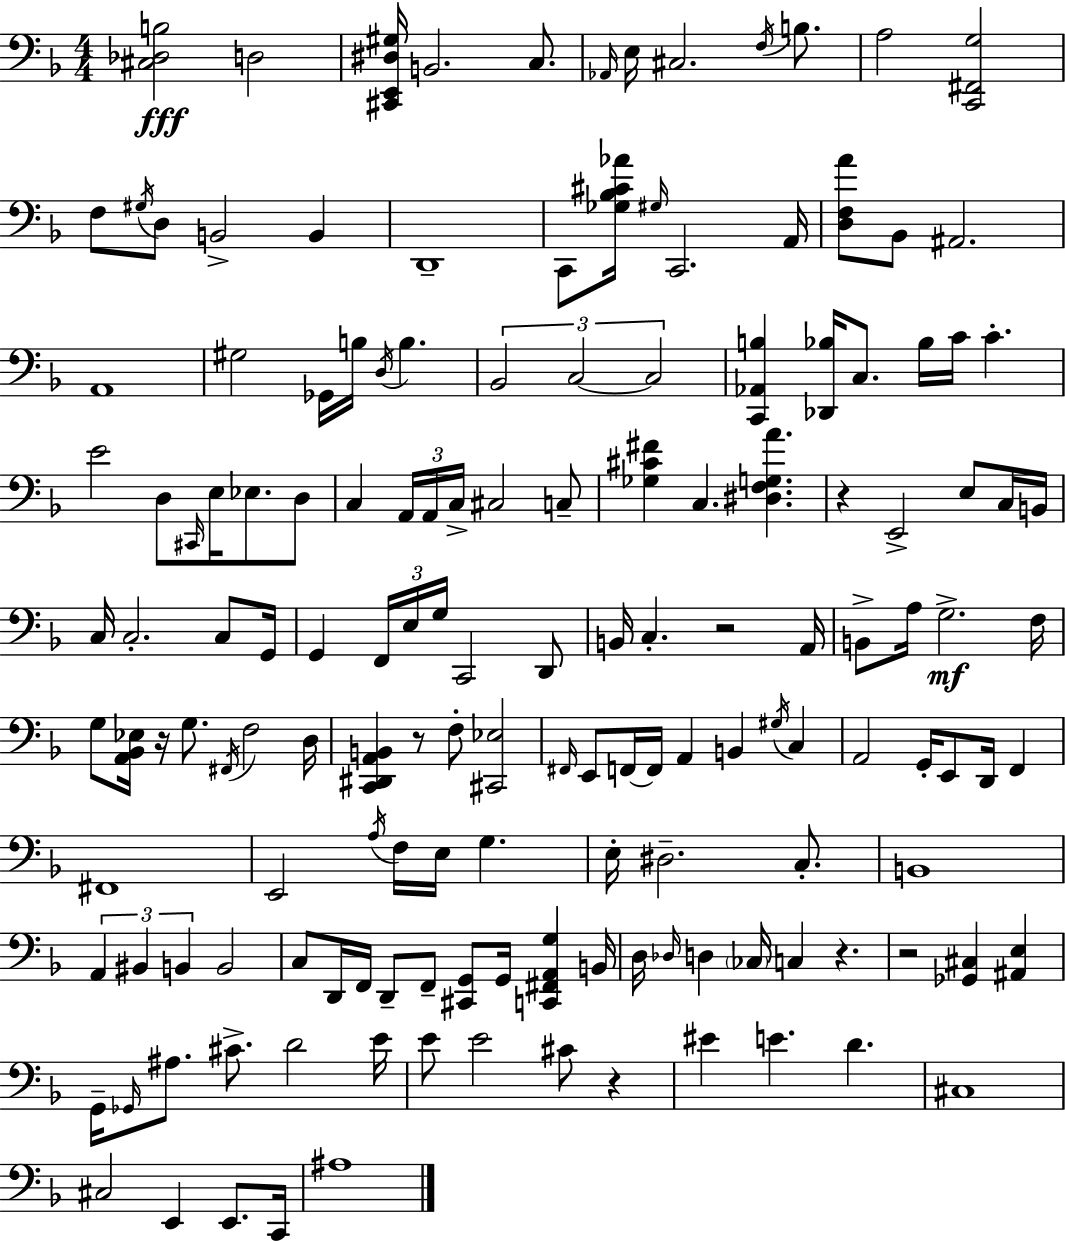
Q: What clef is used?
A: bass